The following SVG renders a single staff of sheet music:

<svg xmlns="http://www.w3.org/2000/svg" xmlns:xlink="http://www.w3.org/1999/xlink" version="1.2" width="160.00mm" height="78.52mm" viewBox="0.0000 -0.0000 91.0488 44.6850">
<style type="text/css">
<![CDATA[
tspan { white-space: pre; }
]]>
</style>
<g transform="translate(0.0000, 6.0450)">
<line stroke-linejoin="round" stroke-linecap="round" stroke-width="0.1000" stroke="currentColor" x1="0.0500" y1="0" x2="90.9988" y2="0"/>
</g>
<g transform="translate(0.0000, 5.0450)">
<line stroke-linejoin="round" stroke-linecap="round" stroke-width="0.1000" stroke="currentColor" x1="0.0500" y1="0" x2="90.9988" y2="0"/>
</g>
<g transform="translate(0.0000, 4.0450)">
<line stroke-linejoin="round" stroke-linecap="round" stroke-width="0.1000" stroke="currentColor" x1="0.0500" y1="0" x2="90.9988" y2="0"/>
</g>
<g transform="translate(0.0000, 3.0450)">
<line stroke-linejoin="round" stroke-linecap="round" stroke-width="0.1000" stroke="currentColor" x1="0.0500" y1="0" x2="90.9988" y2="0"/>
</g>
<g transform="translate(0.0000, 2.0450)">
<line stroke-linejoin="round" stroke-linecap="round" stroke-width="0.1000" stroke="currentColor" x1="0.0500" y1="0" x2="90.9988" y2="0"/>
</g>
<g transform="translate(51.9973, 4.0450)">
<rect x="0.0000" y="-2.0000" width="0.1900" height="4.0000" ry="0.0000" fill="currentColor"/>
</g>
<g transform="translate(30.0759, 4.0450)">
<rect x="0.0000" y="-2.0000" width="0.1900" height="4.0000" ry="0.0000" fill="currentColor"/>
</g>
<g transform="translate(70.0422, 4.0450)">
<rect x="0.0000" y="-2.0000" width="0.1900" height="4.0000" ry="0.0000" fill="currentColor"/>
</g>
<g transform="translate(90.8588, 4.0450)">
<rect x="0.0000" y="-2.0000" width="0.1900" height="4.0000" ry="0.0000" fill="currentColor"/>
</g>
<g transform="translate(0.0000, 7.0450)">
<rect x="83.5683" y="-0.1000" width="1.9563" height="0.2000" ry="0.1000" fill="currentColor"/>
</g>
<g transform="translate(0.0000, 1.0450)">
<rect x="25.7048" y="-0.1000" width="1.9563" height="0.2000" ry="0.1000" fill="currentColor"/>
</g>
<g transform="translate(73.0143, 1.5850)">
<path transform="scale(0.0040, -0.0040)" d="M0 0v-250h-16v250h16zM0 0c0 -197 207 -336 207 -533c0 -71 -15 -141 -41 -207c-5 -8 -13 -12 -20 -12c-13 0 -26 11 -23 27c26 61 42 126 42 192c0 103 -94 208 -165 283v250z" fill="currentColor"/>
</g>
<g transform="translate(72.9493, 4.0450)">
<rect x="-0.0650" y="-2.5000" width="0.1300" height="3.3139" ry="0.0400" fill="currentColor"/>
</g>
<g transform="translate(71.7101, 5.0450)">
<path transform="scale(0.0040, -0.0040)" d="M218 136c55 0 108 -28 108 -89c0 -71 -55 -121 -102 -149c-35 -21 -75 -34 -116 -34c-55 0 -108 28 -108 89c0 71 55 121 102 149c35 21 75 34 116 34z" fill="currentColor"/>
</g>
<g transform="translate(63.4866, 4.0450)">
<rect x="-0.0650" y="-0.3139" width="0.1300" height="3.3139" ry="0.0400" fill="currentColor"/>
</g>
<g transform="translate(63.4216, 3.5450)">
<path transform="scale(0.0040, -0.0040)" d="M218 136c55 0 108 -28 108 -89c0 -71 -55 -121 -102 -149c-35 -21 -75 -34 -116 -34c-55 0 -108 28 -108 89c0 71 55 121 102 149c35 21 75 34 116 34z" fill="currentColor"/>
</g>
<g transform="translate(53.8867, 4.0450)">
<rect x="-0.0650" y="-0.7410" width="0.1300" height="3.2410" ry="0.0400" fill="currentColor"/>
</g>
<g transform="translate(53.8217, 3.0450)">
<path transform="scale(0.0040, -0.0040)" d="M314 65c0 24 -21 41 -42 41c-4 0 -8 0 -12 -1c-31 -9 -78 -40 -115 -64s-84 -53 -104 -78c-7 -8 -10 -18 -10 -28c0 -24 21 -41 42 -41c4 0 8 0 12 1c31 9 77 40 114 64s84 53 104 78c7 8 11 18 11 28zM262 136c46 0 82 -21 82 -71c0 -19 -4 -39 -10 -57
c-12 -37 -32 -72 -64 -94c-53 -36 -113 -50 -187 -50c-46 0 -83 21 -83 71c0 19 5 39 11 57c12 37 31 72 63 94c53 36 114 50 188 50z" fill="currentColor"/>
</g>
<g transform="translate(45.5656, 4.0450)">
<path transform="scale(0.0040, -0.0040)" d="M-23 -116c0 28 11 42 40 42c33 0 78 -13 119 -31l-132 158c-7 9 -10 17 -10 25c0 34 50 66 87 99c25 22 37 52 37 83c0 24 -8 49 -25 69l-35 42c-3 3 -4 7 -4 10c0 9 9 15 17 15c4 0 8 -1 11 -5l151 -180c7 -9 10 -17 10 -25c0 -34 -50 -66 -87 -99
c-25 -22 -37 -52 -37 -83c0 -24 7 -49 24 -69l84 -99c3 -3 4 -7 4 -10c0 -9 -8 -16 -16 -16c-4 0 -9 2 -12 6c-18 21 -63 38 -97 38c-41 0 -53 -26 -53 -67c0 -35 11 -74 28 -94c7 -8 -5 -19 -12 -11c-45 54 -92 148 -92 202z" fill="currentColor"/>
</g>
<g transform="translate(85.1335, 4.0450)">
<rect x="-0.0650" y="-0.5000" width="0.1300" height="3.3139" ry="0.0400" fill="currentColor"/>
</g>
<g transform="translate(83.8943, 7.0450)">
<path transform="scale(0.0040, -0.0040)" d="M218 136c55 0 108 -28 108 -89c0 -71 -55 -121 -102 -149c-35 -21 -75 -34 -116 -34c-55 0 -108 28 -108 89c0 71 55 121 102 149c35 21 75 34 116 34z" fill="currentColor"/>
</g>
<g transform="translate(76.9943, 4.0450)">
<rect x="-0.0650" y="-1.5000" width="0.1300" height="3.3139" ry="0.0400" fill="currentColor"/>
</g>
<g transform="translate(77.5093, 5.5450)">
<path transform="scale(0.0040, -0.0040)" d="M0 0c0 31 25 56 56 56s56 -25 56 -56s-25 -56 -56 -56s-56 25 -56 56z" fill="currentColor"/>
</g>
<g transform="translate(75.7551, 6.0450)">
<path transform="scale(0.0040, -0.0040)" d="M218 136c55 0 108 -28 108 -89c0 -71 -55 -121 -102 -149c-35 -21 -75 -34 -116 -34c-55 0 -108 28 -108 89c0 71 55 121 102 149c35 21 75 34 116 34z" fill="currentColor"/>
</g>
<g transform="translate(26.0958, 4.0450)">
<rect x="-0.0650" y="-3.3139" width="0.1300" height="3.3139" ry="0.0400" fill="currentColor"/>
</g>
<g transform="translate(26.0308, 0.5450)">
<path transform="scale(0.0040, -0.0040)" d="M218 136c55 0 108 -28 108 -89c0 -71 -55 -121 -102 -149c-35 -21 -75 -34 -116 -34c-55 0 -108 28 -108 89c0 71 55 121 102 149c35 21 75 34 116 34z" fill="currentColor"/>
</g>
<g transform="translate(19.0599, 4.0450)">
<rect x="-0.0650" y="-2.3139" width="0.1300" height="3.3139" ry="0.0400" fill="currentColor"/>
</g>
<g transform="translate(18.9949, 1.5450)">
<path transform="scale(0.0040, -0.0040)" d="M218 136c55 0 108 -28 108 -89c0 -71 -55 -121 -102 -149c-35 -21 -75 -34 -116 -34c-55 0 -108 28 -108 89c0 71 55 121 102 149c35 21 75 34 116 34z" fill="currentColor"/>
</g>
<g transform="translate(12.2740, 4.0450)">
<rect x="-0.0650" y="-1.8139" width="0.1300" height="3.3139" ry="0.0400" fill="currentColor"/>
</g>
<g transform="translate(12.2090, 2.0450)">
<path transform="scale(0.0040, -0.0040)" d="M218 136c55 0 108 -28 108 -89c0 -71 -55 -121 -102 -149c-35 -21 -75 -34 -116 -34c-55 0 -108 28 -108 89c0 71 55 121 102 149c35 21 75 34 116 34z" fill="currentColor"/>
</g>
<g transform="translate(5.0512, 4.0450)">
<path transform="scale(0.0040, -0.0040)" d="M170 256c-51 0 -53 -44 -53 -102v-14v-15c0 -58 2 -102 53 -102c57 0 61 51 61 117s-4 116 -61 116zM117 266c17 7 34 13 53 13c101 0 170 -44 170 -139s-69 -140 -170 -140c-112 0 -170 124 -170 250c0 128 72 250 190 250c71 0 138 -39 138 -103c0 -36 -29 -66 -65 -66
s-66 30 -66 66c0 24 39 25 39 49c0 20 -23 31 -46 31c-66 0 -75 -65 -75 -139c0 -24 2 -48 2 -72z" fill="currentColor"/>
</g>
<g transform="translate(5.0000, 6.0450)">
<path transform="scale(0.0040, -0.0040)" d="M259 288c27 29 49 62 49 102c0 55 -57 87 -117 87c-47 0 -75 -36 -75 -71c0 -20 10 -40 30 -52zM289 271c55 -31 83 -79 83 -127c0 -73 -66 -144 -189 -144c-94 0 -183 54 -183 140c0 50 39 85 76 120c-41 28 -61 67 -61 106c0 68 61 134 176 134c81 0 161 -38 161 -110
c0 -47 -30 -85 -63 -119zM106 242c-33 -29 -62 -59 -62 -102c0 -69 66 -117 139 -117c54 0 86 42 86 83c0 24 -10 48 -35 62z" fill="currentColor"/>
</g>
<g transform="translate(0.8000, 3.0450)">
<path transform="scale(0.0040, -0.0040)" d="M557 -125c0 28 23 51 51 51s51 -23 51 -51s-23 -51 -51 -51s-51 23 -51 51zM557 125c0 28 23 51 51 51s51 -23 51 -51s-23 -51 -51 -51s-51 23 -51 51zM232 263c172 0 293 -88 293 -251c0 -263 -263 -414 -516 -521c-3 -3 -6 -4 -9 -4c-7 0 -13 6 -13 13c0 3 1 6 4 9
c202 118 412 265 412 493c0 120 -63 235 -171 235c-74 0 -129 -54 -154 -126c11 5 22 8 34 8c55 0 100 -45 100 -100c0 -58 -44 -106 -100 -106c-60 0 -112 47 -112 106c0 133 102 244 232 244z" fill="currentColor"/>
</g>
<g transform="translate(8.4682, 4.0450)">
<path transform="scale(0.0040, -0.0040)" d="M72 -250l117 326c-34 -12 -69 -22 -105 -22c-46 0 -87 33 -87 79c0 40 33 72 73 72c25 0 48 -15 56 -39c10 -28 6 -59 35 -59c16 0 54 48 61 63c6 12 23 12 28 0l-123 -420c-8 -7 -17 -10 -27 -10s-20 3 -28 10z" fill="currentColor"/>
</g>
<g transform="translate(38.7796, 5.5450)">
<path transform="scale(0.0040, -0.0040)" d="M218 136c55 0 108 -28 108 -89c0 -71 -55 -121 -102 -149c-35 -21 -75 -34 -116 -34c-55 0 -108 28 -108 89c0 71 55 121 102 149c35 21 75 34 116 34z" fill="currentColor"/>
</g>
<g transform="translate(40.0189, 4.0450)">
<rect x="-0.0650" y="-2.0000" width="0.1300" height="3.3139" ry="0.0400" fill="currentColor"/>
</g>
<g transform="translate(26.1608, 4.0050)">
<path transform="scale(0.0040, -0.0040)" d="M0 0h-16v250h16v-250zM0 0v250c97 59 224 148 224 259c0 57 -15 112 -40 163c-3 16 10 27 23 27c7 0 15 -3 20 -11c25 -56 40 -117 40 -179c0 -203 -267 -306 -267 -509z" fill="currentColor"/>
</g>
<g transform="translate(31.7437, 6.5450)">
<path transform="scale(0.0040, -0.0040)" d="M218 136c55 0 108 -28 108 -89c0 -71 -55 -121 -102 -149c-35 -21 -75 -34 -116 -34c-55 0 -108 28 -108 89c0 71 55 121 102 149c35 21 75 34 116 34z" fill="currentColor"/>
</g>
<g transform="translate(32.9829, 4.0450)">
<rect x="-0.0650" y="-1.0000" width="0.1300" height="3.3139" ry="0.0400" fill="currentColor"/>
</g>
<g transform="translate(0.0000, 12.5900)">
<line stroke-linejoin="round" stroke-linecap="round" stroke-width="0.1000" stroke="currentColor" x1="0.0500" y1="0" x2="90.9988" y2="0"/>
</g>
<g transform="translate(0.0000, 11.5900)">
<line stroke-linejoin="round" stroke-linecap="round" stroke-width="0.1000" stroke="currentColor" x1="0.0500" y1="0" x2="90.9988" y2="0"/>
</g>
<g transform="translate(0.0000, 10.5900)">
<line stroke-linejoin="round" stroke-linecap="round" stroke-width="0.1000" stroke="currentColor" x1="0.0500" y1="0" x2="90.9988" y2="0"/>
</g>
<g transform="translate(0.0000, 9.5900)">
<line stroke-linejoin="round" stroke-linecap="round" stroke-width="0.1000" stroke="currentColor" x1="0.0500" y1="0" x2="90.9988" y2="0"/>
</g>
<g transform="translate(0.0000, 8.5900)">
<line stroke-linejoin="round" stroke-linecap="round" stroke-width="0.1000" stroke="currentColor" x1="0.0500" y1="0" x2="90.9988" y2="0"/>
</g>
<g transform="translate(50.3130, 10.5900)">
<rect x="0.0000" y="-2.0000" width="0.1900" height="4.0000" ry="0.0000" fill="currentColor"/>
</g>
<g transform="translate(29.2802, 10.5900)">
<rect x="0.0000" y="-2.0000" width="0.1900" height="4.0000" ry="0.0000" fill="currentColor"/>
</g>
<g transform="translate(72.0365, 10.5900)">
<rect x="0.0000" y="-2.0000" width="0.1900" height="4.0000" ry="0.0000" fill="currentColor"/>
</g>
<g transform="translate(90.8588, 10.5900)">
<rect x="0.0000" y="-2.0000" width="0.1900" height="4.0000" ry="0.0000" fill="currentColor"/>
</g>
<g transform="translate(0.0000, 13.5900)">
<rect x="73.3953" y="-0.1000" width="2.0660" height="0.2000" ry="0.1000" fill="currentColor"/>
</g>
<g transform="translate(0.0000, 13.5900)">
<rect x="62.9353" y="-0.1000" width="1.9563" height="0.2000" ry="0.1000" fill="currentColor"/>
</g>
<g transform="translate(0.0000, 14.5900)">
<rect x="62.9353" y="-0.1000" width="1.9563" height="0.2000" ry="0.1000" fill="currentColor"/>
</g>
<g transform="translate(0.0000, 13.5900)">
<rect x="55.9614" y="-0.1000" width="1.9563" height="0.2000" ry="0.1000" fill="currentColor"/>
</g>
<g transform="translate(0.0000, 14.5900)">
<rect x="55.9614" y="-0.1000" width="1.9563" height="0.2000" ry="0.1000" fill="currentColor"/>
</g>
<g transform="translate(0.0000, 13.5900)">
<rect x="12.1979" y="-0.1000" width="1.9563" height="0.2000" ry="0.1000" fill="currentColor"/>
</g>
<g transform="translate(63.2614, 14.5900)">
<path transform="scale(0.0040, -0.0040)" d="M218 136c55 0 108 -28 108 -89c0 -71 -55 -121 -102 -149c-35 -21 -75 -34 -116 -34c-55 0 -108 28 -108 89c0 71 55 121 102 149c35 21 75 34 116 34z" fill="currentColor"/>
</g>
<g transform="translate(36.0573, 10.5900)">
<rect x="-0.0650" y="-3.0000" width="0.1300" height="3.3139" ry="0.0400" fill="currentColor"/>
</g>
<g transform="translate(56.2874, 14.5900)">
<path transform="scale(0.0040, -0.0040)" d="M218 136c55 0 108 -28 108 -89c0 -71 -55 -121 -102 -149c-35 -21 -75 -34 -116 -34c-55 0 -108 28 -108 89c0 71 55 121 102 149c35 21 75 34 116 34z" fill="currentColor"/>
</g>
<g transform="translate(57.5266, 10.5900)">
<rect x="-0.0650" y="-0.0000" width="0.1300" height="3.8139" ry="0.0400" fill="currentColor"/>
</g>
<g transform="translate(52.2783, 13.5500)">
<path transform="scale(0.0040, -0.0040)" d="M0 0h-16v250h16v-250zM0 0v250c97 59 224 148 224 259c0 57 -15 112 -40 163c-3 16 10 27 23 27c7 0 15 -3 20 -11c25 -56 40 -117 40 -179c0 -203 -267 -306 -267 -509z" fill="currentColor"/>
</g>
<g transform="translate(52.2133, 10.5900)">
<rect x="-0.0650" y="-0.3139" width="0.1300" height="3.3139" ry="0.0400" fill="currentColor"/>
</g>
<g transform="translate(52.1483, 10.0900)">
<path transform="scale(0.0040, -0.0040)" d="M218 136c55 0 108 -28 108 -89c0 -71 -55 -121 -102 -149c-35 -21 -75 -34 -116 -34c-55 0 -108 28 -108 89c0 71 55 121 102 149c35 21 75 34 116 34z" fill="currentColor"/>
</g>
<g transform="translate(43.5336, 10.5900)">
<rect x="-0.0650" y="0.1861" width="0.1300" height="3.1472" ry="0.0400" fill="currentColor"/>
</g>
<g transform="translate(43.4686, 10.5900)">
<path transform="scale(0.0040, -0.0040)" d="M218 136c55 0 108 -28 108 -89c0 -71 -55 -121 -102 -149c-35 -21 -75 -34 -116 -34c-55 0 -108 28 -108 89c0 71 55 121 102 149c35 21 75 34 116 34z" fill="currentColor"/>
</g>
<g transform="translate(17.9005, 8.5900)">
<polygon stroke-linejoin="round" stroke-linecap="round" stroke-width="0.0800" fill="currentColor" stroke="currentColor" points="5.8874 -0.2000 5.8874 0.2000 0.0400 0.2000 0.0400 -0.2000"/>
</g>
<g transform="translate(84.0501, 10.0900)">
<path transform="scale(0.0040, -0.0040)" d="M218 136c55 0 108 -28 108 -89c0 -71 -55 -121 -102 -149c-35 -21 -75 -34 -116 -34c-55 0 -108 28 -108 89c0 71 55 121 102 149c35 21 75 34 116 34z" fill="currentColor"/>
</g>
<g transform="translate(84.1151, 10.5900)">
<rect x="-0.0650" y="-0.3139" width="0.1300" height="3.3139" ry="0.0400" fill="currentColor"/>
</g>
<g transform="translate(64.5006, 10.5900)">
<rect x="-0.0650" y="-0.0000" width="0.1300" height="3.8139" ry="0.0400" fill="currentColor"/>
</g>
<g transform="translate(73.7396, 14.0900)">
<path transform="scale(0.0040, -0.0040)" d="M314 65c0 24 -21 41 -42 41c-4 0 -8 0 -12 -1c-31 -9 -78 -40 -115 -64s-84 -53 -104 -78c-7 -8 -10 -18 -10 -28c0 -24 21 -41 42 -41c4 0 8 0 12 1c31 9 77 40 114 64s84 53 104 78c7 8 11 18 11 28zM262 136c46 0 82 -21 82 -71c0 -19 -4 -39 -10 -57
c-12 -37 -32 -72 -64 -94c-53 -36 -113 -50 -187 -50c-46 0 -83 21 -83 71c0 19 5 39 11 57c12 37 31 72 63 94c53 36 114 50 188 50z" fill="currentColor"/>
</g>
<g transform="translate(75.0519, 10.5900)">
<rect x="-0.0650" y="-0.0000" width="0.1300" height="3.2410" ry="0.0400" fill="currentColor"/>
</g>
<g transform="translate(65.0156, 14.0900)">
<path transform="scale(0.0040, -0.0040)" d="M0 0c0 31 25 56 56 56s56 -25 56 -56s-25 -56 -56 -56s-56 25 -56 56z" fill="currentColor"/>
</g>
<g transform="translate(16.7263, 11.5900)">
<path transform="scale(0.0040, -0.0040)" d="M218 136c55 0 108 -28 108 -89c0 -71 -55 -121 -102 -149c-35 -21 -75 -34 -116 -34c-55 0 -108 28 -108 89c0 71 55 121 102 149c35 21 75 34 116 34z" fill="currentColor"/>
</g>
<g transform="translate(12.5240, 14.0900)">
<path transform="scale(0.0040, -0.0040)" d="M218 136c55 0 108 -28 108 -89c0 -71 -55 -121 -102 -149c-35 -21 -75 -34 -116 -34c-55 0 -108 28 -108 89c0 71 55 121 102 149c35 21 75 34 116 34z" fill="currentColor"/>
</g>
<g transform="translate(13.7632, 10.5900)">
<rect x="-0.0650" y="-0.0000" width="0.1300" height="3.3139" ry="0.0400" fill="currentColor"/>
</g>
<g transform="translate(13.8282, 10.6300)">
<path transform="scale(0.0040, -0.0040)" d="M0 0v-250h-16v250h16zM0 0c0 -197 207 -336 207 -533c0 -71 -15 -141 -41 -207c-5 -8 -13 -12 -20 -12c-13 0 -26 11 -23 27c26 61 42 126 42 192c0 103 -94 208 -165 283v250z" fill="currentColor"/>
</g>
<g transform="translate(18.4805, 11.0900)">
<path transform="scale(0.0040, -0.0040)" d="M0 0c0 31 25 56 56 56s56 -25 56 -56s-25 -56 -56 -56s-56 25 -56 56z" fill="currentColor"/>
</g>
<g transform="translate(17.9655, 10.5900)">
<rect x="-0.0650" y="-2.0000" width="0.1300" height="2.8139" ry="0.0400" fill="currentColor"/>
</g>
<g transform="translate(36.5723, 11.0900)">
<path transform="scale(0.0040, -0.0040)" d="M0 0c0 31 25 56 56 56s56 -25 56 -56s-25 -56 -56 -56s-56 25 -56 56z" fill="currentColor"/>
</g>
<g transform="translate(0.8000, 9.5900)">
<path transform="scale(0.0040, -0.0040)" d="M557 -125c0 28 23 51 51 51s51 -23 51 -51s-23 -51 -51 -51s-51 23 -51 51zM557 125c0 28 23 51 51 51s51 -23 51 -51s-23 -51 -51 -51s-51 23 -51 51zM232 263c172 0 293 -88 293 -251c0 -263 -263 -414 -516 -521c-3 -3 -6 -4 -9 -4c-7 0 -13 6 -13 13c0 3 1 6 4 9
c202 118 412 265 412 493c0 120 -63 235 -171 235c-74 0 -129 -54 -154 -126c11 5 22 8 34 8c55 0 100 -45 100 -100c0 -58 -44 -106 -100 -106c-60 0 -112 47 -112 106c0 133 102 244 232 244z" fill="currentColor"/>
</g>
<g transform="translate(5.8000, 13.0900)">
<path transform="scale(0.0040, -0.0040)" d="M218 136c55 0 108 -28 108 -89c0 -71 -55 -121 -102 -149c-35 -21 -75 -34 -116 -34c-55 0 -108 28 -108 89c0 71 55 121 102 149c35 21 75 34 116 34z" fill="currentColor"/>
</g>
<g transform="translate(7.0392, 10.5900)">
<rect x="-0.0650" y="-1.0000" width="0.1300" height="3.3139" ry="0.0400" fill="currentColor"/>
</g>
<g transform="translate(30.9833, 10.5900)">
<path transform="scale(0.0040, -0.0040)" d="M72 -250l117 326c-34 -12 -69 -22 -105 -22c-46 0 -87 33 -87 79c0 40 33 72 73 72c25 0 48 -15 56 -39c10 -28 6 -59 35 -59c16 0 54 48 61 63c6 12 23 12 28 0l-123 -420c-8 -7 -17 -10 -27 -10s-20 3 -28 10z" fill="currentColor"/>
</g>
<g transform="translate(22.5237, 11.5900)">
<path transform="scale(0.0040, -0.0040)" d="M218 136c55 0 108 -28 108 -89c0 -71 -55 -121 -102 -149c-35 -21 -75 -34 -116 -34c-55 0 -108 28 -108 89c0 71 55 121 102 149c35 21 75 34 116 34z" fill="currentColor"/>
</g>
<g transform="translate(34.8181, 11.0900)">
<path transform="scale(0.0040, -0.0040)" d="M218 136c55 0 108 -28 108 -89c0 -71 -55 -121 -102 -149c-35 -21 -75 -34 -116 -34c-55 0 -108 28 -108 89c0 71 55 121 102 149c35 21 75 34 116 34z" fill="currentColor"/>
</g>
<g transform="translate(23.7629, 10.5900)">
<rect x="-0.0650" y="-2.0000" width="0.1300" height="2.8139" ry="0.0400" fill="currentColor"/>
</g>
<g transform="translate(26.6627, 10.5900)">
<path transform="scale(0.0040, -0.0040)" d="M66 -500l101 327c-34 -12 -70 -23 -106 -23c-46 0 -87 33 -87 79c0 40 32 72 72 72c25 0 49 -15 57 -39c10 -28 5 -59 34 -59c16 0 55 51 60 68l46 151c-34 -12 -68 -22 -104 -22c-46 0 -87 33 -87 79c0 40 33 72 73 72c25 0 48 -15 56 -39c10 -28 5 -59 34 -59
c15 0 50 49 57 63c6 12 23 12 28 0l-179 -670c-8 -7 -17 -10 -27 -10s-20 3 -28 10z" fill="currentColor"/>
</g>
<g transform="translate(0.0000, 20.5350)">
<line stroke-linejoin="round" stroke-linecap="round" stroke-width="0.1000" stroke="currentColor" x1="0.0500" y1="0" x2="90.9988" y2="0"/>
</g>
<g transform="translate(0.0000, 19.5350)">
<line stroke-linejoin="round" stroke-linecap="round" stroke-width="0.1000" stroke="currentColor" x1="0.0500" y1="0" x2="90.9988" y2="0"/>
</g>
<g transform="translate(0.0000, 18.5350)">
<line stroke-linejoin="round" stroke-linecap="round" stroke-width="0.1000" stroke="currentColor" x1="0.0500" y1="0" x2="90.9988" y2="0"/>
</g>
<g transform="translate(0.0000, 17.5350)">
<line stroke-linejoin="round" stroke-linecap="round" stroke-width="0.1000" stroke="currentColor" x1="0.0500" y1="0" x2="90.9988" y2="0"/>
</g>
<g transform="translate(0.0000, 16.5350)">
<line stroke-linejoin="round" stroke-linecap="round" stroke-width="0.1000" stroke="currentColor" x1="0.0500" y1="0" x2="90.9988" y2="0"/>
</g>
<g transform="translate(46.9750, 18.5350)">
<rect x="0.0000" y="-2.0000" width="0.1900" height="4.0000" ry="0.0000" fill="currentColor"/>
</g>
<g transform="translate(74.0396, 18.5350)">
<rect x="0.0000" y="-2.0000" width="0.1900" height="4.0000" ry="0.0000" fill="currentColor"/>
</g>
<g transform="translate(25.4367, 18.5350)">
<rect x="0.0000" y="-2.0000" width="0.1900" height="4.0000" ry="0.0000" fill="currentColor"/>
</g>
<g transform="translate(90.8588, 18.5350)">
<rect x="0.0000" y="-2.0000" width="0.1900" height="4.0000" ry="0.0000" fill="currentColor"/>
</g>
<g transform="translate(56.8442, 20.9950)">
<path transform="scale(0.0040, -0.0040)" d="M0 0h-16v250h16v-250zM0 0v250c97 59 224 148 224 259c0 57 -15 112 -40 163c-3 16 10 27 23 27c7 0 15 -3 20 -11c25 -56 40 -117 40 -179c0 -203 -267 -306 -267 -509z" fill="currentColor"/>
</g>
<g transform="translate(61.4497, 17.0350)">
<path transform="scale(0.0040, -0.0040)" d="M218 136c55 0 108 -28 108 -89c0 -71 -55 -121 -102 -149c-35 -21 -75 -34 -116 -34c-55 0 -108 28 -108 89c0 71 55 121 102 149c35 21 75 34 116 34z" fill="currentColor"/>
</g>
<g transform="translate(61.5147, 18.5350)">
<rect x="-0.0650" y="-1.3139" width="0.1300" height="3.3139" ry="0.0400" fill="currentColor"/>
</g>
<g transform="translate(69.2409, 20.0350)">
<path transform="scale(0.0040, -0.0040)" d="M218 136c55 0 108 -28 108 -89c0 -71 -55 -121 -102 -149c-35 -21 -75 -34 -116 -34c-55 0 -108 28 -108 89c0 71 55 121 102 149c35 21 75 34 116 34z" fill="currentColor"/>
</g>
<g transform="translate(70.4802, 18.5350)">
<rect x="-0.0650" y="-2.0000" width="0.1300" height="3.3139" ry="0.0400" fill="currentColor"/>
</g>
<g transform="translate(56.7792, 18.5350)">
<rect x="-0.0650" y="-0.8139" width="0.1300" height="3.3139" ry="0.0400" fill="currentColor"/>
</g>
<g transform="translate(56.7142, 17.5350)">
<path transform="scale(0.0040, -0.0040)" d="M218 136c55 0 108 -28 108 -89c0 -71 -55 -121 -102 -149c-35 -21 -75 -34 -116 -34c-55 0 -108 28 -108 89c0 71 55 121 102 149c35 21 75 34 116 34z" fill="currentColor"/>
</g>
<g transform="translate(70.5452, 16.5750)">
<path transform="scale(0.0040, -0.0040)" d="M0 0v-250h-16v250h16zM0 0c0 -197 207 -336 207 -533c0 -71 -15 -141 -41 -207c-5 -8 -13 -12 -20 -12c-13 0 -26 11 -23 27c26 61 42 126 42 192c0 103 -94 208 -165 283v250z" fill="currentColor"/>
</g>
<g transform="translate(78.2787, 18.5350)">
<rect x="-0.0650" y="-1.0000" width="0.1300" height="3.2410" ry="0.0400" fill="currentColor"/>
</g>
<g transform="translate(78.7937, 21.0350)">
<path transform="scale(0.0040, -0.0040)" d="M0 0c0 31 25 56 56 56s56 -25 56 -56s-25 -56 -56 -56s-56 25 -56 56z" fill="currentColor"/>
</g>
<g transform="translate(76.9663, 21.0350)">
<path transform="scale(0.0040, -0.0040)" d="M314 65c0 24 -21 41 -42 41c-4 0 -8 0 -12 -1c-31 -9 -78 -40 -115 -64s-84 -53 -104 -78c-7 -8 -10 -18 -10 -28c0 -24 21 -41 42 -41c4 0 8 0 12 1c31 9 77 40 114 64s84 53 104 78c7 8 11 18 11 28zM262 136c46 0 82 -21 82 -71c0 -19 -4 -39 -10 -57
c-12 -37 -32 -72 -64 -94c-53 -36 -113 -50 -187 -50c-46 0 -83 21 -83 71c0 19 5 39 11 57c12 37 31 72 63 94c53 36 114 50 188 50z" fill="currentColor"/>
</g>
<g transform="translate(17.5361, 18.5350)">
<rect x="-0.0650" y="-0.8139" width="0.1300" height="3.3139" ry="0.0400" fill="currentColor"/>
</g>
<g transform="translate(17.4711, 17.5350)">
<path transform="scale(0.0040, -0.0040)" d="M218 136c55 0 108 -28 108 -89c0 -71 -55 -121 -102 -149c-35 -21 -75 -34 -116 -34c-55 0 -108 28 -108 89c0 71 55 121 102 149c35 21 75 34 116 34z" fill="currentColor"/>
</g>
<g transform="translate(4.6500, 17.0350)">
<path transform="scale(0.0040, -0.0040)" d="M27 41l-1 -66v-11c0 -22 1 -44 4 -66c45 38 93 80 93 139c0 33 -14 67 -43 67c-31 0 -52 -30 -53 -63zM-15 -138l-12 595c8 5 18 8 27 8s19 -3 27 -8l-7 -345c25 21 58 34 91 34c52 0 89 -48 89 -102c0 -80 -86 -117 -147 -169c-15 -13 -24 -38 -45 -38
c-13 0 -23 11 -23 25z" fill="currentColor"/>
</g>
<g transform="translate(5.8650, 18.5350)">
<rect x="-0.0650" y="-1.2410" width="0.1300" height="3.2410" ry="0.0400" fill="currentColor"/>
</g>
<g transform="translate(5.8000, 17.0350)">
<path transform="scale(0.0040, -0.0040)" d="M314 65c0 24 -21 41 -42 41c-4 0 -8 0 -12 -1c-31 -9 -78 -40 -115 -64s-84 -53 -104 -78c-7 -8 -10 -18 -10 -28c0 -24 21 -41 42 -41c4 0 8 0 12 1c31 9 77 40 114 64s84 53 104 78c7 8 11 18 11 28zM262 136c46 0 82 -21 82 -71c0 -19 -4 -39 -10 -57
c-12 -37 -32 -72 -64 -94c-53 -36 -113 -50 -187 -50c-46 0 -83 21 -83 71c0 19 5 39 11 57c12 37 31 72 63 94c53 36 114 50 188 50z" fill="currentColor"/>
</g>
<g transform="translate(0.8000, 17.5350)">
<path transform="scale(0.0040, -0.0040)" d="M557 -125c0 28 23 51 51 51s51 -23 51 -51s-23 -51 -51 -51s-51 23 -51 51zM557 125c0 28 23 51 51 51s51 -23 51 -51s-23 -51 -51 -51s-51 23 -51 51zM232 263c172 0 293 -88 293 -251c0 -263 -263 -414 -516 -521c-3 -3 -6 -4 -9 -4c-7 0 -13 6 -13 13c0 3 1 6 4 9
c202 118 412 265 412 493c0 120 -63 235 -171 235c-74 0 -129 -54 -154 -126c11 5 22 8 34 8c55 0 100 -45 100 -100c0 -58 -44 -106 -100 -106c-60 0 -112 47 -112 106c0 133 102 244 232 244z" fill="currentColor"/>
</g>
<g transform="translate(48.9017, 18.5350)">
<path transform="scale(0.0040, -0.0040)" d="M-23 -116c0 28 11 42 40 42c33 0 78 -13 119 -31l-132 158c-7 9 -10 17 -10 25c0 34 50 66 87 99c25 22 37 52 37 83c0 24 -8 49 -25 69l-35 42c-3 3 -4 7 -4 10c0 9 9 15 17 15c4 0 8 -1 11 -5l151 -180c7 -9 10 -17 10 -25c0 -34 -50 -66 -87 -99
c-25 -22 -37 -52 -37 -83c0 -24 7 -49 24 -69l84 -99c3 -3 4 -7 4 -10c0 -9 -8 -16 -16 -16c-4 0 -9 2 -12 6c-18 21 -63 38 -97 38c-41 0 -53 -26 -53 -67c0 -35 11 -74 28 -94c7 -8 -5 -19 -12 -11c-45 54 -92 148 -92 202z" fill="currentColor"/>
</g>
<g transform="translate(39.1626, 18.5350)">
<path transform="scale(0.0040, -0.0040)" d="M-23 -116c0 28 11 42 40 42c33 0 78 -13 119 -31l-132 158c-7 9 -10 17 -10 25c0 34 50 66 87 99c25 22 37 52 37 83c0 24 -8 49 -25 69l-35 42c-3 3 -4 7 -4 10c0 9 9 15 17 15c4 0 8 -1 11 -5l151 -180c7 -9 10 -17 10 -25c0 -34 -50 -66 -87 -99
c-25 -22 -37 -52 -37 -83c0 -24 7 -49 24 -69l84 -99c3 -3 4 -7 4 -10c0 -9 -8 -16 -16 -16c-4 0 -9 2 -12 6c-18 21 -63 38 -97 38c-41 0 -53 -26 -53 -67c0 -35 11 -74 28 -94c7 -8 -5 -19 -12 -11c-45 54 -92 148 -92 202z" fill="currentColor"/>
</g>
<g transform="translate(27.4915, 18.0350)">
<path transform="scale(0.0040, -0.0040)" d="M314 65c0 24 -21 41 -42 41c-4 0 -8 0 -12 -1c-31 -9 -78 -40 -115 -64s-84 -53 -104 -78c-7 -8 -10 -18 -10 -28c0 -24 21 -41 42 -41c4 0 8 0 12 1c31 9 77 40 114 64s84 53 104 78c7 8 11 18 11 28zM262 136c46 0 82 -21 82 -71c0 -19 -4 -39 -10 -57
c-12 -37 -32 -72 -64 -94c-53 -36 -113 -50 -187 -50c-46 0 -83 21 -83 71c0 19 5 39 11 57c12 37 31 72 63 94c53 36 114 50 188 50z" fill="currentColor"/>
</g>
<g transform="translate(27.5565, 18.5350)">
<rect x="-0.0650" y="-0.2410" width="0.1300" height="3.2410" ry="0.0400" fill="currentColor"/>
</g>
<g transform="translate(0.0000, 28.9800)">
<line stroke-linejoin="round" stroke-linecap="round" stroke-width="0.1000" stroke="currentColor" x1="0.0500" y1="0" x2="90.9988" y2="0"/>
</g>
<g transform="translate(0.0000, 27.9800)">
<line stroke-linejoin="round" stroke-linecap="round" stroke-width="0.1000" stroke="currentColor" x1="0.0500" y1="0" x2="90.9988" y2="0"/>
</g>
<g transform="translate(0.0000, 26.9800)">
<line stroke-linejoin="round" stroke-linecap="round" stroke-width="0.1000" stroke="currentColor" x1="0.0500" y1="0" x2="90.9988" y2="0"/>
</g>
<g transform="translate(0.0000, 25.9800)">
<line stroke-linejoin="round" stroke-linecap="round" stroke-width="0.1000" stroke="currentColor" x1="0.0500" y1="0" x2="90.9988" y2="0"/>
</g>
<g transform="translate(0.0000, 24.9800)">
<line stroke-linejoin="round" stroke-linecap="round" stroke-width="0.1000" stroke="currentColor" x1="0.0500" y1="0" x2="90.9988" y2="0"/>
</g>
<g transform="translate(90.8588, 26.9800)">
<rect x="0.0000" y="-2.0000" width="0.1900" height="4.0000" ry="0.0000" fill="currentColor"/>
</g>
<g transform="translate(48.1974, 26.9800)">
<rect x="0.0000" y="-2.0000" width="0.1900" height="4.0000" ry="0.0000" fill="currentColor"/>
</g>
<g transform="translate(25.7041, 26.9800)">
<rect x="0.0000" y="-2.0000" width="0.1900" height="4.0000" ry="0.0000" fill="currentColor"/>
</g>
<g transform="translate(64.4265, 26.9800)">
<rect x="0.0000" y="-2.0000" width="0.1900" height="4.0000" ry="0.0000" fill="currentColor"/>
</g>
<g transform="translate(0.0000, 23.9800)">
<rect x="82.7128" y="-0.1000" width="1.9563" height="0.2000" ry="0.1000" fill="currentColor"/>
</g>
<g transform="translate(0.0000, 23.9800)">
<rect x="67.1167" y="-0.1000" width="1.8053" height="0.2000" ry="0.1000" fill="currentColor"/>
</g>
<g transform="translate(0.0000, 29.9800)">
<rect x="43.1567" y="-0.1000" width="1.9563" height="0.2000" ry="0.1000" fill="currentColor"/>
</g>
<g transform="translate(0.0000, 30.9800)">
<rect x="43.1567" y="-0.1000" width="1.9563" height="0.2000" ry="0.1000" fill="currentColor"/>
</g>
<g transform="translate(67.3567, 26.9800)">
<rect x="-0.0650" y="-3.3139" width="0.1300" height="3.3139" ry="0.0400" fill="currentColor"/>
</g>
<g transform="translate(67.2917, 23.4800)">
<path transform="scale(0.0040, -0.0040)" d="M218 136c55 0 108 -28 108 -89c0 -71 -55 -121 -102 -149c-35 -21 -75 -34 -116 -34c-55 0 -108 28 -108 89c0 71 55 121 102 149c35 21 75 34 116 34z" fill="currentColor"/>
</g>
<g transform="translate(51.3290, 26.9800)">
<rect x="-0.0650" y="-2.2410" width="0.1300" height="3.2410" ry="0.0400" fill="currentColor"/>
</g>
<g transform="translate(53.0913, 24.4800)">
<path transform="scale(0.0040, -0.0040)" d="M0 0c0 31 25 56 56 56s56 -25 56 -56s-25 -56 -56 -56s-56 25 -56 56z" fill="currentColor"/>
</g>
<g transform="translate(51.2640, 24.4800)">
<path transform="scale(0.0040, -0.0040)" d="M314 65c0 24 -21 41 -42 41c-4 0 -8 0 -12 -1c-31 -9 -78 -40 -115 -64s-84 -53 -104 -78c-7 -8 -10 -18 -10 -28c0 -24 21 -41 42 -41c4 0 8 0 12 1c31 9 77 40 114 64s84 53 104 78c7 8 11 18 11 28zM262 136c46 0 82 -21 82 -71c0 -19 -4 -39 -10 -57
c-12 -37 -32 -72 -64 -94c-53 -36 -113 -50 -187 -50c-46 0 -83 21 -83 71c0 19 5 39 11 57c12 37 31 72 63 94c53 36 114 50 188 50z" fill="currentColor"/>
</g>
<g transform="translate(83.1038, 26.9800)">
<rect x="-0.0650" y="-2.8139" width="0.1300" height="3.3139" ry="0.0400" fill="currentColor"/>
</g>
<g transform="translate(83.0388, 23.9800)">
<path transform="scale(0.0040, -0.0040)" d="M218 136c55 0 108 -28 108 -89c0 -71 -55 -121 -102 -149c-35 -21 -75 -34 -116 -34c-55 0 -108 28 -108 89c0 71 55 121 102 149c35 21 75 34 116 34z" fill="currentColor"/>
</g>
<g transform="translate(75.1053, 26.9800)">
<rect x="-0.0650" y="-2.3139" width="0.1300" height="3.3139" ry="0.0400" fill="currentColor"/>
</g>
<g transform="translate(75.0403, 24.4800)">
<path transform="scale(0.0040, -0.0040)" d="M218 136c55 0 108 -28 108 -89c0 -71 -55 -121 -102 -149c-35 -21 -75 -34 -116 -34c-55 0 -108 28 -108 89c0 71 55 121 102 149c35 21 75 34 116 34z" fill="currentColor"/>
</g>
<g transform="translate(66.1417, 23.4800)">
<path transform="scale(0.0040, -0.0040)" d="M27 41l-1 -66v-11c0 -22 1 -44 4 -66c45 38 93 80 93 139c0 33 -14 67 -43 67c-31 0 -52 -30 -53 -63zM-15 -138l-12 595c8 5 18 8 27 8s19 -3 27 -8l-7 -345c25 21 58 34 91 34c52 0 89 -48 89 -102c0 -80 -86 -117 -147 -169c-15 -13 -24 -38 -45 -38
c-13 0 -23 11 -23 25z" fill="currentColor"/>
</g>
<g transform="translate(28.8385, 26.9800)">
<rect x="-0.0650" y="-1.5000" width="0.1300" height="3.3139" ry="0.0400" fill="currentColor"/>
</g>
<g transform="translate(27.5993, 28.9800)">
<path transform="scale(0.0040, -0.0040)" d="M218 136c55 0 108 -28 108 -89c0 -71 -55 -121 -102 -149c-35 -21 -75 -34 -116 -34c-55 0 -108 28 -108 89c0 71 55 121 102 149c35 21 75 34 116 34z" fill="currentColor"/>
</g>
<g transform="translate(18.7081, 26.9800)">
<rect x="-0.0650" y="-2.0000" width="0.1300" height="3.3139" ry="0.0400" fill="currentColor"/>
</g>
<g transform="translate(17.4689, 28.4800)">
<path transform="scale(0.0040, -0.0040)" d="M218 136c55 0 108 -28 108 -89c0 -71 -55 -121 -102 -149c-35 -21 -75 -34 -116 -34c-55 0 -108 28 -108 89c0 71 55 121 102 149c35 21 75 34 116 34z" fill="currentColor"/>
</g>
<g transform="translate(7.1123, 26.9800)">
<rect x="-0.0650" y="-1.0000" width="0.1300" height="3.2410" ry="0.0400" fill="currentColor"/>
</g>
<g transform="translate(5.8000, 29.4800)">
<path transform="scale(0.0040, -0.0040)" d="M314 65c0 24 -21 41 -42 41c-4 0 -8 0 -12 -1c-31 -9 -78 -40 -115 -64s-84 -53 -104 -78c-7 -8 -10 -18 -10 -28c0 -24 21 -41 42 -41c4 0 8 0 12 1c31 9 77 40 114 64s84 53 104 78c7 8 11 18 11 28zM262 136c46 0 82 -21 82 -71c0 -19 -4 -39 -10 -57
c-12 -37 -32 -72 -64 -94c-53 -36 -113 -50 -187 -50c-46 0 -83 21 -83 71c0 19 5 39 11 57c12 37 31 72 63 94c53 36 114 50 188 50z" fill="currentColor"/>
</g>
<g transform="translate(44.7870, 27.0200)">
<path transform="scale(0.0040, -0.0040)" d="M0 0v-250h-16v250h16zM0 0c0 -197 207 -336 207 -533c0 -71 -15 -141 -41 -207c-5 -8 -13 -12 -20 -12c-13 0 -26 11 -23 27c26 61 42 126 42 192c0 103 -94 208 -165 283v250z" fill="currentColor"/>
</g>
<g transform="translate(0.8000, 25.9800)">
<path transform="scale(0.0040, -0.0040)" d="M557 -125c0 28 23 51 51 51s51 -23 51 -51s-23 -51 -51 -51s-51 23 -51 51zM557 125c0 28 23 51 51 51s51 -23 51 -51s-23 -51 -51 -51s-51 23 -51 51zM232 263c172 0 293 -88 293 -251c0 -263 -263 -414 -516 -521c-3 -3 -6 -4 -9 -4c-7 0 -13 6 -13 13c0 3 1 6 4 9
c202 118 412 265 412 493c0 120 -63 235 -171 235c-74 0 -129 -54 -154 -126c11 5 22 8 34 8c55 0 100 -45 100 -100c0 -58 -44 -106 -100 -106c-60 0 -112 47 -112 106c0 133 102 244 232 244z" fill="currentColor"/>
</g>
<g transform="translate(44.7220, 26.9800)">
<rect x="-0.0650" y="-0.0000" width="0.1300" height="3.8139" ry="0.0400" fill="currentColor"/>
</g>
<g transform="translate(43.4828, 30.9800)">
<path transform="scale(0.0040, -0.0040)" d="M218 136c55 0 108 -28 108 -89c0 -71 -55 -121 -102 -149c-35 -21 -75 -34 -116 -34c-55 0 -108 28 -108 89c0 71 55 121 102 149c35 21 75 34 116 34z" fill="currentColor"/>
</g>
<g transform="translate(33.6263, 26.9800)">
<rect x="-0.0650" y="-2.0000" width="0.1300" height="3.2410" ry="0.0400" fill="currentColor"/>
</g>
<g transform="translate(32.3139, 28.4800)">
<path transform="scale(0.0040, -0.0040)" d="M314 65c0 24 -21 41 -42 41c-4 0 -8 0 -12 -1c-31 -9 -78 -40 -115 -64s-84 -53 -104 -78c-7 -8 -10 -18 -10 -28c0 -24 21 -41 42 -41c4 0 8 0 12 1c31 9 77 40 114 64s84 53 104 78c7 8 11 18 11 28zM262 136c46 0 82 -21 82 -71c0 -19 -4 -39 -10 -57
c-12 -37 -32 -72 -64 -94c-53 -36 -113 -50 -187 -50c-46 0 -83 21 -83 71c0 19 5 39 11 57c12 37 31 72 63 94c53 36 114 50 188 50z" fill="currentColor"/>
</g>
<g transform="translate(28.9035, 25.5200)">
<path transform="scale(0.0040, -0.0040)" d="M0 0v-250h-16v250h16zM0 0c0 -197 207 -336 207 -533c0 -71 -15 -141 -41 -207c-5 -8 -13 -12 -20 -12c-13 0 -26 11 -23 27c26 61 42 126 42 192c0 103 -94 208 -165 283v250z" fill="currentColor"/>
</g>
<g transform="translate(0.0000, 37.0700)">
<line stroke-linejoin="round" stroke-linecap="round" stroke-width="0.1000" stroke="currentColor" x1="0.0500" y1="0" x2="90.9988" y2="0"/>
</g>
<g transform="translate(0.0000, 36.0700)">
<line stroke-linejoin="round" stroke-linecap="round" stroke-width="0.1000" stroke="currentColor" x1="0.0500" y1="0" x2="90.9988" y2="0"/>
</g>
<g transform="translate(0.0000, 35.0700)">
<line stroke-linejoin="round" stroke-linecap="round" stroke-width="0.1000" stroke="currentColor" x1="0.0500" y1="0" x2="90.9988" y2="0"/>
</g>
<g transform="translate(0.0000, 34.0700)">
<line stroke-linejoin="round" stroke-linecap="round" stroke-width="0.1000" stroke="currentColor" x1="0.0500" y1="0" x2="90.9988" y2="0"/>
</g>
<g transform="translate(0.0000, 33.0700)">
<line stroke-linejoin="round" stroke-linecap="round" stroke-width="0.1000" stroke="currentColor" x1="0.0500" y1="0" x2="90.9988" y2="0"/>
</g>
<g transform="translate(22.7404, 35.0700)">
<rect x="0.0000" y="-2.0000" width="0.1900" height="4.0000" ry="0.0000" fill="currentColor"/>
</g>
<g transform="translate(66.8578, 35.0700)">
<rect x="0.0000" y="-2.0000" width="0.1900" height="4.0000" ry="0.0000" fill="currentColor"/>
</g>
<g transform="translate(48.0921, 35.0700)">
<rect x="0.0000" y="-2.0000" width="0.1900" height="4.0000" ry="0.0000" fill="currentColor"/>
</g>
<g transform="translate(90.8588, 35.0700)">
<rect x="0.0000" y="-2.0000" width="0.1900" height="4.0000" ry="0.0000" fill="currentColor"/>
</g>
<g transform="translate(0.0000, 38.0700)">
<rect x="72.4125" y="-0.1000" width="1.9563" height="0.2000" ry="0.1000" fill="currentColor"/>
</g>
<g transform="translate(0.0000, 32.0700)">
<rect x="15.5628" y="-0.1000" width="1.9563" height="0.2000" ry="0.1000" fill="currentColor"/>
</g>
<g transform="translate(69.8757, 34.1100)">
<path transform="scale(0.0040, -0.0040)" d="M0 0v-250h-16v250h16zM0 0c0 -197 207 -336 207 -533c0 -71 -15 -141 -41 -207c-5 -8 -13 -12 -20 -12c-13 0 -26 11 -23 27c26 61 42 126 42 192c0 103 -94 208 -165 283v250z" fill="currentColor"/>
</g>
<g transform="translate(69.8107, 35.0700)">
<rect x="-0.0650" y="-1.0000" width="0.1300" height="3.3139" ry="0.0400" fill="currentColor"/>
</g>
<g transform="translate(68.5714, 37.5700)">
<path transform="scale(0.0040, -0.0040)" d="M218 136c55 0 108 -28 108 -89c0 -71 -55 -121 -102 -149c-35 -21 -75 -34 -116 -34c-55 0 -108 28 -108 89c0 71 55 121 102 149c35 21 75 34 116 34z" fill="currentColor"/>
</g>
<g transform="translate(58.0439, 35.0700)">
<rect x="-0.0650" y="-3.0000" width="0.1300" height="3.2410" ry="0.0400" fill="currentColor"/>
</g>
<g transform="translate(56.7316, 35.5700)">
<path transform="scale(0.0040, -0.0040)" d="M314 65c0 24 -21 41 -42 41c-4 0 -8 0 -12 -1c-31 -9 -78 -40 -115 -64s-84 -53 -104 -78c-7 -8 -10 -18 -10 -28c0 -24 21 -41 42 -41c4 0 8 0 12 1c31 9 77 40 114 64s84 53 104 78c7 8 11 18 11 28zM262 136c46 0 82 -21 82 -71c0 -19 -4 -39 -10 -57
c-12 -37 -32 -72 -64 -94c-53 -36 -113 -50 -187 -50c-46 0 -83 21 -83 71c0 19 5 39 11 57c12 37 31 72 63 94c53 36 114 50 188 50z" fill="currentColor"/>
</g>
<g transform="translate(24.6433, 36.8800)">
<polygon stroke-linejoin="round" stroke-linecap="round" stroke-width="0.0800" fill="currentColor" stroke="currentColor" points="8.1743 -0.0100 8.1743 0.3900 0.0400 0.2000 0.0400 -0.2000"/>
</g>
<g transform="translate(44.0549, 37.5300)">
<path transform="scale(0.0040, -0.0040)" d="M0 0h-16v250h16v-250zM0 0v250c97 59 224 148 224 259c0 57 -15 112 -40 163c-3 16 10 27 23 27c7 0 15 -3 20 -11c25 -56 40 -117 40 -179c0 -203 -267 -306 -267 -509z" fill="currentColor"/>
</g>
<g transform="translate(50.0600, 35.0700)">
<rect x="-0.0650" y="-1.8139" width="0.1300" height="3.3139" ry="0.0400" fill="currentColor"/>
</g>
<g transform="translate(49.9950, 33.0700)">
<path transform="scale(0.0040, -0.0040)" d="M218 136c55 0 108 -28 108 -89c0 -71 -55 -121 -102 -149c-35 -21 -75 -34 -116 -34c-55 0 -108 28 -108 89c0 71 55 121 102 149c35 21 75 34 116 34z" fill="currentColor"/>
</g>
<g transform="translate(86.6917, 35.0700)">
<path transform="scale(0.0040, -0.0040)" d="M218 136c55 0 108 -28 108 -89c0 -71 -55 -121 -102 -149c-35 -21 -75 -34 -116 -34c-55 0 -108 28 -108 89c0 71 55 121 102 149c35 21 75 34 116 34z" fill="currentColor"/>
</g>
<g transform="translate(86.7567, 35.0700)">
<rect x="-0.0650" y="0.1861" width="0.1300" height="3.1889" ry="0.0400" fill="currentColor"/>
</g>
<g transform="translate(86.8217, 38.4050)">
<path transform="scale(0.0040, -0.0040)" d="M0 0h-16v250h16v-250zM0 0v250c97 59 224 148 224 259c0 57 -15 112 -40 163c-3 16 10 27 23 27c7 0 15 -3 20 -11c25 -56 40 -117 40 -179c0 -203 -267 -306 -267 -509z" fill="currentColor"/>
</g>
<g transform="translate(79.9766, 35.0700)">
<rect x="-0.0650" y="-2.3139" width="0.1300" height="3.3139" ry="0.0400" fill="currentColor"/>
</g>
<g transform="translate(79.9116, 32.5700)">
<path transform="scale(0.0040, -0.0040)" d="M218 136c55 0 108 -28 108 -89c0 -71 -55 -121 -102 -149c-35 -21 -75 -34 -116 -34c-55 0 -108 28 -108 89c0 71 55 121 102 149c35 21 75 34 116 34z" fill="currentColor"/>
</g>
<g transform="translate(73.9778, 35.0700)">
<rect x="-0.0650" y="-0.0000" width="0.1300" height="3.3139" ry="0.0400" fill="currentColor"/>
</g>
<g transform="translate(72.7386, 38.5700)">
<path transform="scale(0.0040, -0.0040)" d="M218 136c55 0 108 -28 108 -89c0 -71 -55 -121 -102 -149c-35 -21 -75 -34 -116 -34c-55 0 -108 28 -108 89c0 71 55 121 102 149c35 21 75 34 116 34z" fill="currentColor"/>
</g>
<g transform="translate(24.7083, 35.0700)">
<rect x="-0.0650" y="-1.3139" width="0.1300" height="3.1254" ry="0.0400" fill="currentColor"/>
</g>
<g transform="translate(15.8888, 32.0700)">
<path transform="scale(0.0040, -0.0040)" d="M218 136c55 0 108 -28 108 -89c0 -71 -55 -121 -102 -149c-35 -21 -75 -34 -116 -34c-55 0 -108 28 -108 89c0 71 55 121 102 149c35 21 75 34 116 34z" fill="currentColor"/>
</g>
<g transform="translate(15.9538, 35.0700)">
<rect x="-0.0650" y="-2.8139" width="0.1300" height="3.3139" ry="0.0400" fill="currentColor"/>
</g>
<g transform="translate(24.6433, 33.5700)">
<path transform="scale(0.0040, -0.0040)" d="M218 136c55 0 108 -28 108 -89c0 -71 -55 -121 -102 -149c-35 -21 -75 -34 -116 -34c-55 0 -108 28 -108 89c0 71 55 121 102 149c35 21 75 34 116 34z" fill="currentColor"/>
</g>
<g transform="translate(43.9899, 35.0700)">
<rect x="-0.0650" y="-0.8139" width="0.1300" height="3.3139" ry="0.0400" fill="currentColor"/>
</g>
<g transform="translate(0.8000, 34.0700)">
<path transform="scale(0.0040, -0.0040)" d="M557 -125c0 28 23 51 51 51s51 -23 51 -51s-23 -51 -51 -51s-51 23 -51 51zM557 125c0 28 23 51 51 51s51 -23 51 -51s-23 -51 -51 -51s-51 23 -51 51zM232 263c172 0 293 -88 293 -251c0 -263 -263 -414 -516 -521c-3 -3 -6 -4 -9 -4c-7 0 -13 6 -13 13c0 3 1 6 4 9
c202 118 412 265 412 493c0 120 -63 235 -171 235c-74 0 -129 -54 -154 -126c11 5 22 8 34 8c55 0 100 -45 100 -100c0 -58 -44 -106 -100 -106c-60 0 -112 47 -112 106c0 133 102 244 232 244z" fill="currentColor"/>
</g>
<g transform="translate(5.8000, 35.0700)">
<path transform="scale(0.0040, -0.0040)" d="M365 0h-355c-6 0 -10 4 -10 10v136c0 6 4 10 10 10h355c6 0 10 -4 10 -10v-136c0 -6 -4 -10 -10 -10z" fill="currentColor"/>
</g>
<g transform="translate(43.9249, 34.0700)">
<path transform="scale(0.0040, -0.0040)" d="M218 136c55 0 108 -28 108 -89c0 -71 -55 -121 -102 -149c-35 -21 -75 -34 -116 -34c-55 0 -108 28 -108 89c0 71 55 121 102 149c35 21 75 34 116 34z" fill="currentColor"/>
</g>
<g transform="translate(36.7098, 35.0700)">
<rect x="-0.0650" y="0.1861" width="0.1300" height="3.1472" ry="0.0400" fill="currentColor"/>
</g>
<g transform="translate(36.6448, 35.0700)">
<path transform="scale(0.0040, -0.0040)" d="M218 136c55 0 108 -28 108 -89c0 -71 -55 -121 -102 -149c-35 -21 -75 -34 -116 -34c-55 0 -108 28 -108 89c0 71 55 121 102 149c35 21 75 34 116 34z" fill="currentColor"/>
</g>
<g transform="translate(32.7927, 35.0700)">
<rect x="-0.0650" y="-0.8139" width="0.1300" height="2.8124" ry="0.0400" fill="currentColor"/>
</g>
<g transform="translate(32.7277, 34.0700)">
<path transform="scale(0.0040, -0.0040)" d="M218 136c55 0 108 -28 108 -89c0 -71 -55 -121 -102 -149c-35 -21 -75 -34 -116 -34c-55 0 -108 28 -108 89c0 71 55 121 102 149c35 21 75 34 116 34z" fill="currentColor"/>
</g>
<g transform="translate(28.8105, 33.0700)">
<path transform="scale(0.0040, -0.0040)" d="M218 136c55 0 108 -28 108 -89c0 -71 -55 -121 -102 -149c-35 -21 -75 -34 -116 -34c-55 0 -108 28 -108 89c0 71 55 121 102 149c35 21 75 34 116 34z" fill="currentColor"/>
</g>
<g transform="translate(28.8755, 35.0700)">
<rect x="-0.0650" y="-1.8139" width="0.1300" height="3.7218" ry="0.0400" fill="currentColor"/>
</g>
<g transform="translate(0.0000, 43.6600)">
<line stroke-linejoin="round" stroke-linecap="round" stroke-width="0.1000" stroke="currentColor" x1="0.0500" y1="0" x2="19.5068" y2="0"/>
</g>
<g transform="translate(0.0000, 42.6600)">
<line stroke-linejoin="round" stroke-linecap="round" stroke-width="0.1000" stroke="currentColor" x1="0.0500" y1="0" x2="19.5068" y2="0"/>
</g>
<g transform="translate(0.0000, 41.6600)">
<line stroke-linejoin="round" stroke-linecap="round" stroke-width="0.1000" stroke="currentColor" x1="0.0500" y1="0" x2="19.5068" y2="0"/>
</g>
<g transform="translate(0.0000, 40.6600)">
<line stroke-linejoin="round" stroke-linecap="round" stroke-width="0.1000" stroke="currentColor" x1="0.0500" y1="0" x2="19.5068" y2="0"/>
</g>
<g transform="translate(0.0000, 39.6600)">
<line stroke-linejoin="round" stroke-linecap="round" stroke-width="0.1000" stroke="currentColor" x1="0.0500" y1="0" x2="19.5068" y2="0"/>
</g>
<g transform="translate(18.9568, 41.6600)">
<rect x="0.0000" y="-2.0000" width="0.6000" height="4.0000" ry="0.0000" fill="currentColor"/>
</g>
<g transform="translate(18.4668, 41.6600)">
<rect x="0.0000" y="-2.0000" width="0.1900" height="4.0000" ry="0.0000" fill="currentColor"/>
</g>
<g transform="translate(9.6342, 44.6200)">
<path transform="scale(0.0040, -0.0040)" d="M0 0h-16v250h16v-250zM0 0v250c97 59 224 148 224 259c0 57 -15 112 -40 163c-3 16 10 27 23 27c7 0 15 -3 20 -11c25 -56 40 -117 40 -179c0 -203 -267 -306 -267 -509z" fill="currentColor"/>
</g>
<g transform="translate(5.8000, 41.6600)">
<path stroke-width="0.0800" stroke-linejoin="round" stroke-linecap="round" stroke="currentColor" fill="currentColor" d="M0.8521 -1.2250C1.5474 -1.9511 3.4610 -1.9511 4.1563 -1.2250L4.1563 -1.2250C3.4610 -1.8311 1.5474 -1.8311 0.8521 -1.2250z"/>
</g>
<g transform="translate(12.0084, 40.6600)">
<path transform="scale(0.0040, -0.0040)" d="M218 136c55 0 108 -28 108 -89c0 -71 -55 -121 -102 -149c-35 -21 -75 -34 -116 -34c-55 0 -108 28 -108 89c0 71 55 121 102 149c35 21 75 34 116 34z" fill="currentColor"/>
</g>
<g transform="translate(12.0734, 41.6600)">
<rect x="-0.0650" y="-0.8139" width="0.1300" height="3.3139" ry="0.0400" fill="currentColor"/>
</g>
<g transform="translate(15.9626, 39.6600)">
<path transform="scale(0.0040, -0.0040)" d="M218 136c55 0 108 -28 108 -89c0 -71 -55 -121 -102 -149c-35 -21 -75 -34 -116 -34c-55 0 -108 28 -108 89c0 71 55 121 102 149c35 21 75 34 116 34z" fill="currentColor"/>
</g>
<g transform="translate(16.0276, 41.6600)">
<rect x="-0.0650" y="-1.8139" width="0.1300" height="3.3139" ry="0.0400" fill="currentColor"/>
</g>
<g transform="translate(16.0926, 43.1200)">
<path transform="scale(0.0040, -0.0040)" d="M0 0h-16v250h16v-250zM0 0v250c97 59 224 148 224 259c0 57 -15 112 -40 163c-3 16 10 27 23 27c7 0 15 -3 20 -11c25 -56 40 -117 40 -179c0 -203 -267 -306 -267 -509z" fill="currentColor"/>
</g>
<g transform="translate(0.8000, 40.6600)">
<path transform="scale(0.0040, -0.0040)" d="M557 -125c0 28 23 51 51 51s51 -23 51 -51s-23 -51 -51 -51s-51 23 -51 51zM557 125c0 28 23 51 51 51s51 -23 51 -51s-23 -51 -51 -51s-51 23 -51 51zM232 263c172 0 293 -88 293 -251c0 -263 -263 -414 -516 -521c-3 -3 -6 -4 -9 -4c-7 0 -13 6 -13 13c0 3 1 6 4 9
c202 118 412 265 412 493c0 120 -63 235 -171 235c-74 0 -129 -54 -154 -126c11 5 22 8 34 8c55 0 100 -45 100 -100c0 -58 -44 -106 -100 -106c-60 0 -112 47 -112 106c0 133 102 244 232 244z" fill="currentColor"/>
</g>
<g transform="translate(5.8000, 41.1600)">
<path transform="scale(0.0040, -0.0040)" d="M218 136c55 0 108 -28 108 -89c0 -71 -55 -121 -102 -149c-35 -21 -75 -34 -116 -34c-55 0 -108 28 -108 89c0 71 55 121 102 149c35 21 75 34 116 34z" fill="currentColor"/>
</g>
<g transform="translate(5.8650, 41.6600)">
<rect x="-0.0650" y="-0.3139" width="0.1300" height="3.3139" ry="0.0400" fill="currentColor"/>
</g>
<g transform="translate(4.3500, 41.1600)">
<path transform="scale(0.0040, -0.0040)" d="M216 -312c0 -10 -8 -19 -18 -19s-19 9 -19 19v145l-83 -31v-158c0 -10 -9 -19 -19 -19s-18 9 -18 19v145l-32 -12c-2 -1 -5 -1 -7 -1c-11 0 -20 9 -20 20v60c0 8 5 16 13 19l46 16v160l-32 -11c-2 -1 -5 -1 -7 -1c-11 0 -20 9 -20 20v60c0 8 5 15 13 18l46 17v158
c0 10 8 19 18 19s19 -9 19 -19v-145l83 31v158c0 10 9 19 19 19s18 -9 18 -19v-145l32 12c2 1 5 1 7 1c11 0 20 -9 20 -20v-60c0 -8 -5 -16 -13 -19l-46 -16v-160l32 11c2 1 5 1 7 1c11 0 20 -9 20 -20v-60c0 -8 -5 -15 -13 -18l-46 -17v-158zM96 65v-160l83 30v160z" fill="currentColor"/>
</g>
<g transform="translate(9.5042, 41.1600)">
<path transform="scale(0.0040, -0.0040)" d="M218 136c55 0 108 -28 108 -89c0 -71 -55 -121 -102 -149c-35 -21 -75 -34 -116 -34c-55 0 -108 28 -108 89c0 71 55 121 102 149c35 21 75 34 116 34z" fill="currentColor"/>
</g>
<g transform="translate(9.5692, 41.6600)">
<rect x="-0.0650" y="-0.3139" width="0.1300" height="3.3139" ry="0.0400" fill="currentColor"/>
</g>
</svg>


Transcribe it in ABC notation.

X:1
T:
M:6/8
L:1/8
K:C clef=bass
z A,2 B,2 D | F,,2 A,,2 z2 | F,4 E,2 | B,, G,,3 E,,2 |
F,,2 D,, B,,3/2 B,, z/2 | z C,3 D,2 | E, C,,2 C,,3 | D,,4 E,2 |
_G,4 F,2 | E,4 z2 | z2 F, G,2 A,, | F,,6 |
F,,4 A,,2 | G,, A,,4 C,, | B,6 | _D2 B,2 C2 |
z4 C2 | G, A, F, D,2 F, | A,2 C,4 | F,, D,,2 B,2 D, |
^E,2- ^E, F,2 A, |]